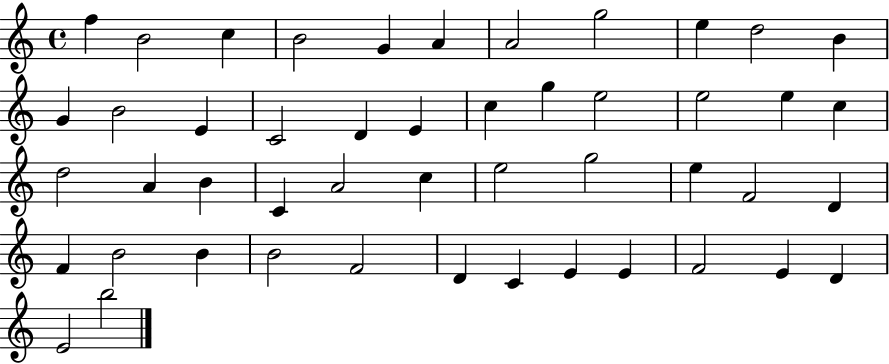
F5/q B4/h C5/q B4/h G4/q A4/q A4/h G5/h E5/q D5/h B4/q G4/q B4/h E4/q C4/h D4/q E4/q C5/q G5/q E5/h E5/h E5/q C5/q D5/h A4/q B4/q C4/q A4/h C5/q E5/h G5/h E5/q F4/h D4/q F4/q B4/h B4/q B4/h F4/h D4/q C4/q E4/q E4/q F4/h E4/q D4/q E4/h B5/h